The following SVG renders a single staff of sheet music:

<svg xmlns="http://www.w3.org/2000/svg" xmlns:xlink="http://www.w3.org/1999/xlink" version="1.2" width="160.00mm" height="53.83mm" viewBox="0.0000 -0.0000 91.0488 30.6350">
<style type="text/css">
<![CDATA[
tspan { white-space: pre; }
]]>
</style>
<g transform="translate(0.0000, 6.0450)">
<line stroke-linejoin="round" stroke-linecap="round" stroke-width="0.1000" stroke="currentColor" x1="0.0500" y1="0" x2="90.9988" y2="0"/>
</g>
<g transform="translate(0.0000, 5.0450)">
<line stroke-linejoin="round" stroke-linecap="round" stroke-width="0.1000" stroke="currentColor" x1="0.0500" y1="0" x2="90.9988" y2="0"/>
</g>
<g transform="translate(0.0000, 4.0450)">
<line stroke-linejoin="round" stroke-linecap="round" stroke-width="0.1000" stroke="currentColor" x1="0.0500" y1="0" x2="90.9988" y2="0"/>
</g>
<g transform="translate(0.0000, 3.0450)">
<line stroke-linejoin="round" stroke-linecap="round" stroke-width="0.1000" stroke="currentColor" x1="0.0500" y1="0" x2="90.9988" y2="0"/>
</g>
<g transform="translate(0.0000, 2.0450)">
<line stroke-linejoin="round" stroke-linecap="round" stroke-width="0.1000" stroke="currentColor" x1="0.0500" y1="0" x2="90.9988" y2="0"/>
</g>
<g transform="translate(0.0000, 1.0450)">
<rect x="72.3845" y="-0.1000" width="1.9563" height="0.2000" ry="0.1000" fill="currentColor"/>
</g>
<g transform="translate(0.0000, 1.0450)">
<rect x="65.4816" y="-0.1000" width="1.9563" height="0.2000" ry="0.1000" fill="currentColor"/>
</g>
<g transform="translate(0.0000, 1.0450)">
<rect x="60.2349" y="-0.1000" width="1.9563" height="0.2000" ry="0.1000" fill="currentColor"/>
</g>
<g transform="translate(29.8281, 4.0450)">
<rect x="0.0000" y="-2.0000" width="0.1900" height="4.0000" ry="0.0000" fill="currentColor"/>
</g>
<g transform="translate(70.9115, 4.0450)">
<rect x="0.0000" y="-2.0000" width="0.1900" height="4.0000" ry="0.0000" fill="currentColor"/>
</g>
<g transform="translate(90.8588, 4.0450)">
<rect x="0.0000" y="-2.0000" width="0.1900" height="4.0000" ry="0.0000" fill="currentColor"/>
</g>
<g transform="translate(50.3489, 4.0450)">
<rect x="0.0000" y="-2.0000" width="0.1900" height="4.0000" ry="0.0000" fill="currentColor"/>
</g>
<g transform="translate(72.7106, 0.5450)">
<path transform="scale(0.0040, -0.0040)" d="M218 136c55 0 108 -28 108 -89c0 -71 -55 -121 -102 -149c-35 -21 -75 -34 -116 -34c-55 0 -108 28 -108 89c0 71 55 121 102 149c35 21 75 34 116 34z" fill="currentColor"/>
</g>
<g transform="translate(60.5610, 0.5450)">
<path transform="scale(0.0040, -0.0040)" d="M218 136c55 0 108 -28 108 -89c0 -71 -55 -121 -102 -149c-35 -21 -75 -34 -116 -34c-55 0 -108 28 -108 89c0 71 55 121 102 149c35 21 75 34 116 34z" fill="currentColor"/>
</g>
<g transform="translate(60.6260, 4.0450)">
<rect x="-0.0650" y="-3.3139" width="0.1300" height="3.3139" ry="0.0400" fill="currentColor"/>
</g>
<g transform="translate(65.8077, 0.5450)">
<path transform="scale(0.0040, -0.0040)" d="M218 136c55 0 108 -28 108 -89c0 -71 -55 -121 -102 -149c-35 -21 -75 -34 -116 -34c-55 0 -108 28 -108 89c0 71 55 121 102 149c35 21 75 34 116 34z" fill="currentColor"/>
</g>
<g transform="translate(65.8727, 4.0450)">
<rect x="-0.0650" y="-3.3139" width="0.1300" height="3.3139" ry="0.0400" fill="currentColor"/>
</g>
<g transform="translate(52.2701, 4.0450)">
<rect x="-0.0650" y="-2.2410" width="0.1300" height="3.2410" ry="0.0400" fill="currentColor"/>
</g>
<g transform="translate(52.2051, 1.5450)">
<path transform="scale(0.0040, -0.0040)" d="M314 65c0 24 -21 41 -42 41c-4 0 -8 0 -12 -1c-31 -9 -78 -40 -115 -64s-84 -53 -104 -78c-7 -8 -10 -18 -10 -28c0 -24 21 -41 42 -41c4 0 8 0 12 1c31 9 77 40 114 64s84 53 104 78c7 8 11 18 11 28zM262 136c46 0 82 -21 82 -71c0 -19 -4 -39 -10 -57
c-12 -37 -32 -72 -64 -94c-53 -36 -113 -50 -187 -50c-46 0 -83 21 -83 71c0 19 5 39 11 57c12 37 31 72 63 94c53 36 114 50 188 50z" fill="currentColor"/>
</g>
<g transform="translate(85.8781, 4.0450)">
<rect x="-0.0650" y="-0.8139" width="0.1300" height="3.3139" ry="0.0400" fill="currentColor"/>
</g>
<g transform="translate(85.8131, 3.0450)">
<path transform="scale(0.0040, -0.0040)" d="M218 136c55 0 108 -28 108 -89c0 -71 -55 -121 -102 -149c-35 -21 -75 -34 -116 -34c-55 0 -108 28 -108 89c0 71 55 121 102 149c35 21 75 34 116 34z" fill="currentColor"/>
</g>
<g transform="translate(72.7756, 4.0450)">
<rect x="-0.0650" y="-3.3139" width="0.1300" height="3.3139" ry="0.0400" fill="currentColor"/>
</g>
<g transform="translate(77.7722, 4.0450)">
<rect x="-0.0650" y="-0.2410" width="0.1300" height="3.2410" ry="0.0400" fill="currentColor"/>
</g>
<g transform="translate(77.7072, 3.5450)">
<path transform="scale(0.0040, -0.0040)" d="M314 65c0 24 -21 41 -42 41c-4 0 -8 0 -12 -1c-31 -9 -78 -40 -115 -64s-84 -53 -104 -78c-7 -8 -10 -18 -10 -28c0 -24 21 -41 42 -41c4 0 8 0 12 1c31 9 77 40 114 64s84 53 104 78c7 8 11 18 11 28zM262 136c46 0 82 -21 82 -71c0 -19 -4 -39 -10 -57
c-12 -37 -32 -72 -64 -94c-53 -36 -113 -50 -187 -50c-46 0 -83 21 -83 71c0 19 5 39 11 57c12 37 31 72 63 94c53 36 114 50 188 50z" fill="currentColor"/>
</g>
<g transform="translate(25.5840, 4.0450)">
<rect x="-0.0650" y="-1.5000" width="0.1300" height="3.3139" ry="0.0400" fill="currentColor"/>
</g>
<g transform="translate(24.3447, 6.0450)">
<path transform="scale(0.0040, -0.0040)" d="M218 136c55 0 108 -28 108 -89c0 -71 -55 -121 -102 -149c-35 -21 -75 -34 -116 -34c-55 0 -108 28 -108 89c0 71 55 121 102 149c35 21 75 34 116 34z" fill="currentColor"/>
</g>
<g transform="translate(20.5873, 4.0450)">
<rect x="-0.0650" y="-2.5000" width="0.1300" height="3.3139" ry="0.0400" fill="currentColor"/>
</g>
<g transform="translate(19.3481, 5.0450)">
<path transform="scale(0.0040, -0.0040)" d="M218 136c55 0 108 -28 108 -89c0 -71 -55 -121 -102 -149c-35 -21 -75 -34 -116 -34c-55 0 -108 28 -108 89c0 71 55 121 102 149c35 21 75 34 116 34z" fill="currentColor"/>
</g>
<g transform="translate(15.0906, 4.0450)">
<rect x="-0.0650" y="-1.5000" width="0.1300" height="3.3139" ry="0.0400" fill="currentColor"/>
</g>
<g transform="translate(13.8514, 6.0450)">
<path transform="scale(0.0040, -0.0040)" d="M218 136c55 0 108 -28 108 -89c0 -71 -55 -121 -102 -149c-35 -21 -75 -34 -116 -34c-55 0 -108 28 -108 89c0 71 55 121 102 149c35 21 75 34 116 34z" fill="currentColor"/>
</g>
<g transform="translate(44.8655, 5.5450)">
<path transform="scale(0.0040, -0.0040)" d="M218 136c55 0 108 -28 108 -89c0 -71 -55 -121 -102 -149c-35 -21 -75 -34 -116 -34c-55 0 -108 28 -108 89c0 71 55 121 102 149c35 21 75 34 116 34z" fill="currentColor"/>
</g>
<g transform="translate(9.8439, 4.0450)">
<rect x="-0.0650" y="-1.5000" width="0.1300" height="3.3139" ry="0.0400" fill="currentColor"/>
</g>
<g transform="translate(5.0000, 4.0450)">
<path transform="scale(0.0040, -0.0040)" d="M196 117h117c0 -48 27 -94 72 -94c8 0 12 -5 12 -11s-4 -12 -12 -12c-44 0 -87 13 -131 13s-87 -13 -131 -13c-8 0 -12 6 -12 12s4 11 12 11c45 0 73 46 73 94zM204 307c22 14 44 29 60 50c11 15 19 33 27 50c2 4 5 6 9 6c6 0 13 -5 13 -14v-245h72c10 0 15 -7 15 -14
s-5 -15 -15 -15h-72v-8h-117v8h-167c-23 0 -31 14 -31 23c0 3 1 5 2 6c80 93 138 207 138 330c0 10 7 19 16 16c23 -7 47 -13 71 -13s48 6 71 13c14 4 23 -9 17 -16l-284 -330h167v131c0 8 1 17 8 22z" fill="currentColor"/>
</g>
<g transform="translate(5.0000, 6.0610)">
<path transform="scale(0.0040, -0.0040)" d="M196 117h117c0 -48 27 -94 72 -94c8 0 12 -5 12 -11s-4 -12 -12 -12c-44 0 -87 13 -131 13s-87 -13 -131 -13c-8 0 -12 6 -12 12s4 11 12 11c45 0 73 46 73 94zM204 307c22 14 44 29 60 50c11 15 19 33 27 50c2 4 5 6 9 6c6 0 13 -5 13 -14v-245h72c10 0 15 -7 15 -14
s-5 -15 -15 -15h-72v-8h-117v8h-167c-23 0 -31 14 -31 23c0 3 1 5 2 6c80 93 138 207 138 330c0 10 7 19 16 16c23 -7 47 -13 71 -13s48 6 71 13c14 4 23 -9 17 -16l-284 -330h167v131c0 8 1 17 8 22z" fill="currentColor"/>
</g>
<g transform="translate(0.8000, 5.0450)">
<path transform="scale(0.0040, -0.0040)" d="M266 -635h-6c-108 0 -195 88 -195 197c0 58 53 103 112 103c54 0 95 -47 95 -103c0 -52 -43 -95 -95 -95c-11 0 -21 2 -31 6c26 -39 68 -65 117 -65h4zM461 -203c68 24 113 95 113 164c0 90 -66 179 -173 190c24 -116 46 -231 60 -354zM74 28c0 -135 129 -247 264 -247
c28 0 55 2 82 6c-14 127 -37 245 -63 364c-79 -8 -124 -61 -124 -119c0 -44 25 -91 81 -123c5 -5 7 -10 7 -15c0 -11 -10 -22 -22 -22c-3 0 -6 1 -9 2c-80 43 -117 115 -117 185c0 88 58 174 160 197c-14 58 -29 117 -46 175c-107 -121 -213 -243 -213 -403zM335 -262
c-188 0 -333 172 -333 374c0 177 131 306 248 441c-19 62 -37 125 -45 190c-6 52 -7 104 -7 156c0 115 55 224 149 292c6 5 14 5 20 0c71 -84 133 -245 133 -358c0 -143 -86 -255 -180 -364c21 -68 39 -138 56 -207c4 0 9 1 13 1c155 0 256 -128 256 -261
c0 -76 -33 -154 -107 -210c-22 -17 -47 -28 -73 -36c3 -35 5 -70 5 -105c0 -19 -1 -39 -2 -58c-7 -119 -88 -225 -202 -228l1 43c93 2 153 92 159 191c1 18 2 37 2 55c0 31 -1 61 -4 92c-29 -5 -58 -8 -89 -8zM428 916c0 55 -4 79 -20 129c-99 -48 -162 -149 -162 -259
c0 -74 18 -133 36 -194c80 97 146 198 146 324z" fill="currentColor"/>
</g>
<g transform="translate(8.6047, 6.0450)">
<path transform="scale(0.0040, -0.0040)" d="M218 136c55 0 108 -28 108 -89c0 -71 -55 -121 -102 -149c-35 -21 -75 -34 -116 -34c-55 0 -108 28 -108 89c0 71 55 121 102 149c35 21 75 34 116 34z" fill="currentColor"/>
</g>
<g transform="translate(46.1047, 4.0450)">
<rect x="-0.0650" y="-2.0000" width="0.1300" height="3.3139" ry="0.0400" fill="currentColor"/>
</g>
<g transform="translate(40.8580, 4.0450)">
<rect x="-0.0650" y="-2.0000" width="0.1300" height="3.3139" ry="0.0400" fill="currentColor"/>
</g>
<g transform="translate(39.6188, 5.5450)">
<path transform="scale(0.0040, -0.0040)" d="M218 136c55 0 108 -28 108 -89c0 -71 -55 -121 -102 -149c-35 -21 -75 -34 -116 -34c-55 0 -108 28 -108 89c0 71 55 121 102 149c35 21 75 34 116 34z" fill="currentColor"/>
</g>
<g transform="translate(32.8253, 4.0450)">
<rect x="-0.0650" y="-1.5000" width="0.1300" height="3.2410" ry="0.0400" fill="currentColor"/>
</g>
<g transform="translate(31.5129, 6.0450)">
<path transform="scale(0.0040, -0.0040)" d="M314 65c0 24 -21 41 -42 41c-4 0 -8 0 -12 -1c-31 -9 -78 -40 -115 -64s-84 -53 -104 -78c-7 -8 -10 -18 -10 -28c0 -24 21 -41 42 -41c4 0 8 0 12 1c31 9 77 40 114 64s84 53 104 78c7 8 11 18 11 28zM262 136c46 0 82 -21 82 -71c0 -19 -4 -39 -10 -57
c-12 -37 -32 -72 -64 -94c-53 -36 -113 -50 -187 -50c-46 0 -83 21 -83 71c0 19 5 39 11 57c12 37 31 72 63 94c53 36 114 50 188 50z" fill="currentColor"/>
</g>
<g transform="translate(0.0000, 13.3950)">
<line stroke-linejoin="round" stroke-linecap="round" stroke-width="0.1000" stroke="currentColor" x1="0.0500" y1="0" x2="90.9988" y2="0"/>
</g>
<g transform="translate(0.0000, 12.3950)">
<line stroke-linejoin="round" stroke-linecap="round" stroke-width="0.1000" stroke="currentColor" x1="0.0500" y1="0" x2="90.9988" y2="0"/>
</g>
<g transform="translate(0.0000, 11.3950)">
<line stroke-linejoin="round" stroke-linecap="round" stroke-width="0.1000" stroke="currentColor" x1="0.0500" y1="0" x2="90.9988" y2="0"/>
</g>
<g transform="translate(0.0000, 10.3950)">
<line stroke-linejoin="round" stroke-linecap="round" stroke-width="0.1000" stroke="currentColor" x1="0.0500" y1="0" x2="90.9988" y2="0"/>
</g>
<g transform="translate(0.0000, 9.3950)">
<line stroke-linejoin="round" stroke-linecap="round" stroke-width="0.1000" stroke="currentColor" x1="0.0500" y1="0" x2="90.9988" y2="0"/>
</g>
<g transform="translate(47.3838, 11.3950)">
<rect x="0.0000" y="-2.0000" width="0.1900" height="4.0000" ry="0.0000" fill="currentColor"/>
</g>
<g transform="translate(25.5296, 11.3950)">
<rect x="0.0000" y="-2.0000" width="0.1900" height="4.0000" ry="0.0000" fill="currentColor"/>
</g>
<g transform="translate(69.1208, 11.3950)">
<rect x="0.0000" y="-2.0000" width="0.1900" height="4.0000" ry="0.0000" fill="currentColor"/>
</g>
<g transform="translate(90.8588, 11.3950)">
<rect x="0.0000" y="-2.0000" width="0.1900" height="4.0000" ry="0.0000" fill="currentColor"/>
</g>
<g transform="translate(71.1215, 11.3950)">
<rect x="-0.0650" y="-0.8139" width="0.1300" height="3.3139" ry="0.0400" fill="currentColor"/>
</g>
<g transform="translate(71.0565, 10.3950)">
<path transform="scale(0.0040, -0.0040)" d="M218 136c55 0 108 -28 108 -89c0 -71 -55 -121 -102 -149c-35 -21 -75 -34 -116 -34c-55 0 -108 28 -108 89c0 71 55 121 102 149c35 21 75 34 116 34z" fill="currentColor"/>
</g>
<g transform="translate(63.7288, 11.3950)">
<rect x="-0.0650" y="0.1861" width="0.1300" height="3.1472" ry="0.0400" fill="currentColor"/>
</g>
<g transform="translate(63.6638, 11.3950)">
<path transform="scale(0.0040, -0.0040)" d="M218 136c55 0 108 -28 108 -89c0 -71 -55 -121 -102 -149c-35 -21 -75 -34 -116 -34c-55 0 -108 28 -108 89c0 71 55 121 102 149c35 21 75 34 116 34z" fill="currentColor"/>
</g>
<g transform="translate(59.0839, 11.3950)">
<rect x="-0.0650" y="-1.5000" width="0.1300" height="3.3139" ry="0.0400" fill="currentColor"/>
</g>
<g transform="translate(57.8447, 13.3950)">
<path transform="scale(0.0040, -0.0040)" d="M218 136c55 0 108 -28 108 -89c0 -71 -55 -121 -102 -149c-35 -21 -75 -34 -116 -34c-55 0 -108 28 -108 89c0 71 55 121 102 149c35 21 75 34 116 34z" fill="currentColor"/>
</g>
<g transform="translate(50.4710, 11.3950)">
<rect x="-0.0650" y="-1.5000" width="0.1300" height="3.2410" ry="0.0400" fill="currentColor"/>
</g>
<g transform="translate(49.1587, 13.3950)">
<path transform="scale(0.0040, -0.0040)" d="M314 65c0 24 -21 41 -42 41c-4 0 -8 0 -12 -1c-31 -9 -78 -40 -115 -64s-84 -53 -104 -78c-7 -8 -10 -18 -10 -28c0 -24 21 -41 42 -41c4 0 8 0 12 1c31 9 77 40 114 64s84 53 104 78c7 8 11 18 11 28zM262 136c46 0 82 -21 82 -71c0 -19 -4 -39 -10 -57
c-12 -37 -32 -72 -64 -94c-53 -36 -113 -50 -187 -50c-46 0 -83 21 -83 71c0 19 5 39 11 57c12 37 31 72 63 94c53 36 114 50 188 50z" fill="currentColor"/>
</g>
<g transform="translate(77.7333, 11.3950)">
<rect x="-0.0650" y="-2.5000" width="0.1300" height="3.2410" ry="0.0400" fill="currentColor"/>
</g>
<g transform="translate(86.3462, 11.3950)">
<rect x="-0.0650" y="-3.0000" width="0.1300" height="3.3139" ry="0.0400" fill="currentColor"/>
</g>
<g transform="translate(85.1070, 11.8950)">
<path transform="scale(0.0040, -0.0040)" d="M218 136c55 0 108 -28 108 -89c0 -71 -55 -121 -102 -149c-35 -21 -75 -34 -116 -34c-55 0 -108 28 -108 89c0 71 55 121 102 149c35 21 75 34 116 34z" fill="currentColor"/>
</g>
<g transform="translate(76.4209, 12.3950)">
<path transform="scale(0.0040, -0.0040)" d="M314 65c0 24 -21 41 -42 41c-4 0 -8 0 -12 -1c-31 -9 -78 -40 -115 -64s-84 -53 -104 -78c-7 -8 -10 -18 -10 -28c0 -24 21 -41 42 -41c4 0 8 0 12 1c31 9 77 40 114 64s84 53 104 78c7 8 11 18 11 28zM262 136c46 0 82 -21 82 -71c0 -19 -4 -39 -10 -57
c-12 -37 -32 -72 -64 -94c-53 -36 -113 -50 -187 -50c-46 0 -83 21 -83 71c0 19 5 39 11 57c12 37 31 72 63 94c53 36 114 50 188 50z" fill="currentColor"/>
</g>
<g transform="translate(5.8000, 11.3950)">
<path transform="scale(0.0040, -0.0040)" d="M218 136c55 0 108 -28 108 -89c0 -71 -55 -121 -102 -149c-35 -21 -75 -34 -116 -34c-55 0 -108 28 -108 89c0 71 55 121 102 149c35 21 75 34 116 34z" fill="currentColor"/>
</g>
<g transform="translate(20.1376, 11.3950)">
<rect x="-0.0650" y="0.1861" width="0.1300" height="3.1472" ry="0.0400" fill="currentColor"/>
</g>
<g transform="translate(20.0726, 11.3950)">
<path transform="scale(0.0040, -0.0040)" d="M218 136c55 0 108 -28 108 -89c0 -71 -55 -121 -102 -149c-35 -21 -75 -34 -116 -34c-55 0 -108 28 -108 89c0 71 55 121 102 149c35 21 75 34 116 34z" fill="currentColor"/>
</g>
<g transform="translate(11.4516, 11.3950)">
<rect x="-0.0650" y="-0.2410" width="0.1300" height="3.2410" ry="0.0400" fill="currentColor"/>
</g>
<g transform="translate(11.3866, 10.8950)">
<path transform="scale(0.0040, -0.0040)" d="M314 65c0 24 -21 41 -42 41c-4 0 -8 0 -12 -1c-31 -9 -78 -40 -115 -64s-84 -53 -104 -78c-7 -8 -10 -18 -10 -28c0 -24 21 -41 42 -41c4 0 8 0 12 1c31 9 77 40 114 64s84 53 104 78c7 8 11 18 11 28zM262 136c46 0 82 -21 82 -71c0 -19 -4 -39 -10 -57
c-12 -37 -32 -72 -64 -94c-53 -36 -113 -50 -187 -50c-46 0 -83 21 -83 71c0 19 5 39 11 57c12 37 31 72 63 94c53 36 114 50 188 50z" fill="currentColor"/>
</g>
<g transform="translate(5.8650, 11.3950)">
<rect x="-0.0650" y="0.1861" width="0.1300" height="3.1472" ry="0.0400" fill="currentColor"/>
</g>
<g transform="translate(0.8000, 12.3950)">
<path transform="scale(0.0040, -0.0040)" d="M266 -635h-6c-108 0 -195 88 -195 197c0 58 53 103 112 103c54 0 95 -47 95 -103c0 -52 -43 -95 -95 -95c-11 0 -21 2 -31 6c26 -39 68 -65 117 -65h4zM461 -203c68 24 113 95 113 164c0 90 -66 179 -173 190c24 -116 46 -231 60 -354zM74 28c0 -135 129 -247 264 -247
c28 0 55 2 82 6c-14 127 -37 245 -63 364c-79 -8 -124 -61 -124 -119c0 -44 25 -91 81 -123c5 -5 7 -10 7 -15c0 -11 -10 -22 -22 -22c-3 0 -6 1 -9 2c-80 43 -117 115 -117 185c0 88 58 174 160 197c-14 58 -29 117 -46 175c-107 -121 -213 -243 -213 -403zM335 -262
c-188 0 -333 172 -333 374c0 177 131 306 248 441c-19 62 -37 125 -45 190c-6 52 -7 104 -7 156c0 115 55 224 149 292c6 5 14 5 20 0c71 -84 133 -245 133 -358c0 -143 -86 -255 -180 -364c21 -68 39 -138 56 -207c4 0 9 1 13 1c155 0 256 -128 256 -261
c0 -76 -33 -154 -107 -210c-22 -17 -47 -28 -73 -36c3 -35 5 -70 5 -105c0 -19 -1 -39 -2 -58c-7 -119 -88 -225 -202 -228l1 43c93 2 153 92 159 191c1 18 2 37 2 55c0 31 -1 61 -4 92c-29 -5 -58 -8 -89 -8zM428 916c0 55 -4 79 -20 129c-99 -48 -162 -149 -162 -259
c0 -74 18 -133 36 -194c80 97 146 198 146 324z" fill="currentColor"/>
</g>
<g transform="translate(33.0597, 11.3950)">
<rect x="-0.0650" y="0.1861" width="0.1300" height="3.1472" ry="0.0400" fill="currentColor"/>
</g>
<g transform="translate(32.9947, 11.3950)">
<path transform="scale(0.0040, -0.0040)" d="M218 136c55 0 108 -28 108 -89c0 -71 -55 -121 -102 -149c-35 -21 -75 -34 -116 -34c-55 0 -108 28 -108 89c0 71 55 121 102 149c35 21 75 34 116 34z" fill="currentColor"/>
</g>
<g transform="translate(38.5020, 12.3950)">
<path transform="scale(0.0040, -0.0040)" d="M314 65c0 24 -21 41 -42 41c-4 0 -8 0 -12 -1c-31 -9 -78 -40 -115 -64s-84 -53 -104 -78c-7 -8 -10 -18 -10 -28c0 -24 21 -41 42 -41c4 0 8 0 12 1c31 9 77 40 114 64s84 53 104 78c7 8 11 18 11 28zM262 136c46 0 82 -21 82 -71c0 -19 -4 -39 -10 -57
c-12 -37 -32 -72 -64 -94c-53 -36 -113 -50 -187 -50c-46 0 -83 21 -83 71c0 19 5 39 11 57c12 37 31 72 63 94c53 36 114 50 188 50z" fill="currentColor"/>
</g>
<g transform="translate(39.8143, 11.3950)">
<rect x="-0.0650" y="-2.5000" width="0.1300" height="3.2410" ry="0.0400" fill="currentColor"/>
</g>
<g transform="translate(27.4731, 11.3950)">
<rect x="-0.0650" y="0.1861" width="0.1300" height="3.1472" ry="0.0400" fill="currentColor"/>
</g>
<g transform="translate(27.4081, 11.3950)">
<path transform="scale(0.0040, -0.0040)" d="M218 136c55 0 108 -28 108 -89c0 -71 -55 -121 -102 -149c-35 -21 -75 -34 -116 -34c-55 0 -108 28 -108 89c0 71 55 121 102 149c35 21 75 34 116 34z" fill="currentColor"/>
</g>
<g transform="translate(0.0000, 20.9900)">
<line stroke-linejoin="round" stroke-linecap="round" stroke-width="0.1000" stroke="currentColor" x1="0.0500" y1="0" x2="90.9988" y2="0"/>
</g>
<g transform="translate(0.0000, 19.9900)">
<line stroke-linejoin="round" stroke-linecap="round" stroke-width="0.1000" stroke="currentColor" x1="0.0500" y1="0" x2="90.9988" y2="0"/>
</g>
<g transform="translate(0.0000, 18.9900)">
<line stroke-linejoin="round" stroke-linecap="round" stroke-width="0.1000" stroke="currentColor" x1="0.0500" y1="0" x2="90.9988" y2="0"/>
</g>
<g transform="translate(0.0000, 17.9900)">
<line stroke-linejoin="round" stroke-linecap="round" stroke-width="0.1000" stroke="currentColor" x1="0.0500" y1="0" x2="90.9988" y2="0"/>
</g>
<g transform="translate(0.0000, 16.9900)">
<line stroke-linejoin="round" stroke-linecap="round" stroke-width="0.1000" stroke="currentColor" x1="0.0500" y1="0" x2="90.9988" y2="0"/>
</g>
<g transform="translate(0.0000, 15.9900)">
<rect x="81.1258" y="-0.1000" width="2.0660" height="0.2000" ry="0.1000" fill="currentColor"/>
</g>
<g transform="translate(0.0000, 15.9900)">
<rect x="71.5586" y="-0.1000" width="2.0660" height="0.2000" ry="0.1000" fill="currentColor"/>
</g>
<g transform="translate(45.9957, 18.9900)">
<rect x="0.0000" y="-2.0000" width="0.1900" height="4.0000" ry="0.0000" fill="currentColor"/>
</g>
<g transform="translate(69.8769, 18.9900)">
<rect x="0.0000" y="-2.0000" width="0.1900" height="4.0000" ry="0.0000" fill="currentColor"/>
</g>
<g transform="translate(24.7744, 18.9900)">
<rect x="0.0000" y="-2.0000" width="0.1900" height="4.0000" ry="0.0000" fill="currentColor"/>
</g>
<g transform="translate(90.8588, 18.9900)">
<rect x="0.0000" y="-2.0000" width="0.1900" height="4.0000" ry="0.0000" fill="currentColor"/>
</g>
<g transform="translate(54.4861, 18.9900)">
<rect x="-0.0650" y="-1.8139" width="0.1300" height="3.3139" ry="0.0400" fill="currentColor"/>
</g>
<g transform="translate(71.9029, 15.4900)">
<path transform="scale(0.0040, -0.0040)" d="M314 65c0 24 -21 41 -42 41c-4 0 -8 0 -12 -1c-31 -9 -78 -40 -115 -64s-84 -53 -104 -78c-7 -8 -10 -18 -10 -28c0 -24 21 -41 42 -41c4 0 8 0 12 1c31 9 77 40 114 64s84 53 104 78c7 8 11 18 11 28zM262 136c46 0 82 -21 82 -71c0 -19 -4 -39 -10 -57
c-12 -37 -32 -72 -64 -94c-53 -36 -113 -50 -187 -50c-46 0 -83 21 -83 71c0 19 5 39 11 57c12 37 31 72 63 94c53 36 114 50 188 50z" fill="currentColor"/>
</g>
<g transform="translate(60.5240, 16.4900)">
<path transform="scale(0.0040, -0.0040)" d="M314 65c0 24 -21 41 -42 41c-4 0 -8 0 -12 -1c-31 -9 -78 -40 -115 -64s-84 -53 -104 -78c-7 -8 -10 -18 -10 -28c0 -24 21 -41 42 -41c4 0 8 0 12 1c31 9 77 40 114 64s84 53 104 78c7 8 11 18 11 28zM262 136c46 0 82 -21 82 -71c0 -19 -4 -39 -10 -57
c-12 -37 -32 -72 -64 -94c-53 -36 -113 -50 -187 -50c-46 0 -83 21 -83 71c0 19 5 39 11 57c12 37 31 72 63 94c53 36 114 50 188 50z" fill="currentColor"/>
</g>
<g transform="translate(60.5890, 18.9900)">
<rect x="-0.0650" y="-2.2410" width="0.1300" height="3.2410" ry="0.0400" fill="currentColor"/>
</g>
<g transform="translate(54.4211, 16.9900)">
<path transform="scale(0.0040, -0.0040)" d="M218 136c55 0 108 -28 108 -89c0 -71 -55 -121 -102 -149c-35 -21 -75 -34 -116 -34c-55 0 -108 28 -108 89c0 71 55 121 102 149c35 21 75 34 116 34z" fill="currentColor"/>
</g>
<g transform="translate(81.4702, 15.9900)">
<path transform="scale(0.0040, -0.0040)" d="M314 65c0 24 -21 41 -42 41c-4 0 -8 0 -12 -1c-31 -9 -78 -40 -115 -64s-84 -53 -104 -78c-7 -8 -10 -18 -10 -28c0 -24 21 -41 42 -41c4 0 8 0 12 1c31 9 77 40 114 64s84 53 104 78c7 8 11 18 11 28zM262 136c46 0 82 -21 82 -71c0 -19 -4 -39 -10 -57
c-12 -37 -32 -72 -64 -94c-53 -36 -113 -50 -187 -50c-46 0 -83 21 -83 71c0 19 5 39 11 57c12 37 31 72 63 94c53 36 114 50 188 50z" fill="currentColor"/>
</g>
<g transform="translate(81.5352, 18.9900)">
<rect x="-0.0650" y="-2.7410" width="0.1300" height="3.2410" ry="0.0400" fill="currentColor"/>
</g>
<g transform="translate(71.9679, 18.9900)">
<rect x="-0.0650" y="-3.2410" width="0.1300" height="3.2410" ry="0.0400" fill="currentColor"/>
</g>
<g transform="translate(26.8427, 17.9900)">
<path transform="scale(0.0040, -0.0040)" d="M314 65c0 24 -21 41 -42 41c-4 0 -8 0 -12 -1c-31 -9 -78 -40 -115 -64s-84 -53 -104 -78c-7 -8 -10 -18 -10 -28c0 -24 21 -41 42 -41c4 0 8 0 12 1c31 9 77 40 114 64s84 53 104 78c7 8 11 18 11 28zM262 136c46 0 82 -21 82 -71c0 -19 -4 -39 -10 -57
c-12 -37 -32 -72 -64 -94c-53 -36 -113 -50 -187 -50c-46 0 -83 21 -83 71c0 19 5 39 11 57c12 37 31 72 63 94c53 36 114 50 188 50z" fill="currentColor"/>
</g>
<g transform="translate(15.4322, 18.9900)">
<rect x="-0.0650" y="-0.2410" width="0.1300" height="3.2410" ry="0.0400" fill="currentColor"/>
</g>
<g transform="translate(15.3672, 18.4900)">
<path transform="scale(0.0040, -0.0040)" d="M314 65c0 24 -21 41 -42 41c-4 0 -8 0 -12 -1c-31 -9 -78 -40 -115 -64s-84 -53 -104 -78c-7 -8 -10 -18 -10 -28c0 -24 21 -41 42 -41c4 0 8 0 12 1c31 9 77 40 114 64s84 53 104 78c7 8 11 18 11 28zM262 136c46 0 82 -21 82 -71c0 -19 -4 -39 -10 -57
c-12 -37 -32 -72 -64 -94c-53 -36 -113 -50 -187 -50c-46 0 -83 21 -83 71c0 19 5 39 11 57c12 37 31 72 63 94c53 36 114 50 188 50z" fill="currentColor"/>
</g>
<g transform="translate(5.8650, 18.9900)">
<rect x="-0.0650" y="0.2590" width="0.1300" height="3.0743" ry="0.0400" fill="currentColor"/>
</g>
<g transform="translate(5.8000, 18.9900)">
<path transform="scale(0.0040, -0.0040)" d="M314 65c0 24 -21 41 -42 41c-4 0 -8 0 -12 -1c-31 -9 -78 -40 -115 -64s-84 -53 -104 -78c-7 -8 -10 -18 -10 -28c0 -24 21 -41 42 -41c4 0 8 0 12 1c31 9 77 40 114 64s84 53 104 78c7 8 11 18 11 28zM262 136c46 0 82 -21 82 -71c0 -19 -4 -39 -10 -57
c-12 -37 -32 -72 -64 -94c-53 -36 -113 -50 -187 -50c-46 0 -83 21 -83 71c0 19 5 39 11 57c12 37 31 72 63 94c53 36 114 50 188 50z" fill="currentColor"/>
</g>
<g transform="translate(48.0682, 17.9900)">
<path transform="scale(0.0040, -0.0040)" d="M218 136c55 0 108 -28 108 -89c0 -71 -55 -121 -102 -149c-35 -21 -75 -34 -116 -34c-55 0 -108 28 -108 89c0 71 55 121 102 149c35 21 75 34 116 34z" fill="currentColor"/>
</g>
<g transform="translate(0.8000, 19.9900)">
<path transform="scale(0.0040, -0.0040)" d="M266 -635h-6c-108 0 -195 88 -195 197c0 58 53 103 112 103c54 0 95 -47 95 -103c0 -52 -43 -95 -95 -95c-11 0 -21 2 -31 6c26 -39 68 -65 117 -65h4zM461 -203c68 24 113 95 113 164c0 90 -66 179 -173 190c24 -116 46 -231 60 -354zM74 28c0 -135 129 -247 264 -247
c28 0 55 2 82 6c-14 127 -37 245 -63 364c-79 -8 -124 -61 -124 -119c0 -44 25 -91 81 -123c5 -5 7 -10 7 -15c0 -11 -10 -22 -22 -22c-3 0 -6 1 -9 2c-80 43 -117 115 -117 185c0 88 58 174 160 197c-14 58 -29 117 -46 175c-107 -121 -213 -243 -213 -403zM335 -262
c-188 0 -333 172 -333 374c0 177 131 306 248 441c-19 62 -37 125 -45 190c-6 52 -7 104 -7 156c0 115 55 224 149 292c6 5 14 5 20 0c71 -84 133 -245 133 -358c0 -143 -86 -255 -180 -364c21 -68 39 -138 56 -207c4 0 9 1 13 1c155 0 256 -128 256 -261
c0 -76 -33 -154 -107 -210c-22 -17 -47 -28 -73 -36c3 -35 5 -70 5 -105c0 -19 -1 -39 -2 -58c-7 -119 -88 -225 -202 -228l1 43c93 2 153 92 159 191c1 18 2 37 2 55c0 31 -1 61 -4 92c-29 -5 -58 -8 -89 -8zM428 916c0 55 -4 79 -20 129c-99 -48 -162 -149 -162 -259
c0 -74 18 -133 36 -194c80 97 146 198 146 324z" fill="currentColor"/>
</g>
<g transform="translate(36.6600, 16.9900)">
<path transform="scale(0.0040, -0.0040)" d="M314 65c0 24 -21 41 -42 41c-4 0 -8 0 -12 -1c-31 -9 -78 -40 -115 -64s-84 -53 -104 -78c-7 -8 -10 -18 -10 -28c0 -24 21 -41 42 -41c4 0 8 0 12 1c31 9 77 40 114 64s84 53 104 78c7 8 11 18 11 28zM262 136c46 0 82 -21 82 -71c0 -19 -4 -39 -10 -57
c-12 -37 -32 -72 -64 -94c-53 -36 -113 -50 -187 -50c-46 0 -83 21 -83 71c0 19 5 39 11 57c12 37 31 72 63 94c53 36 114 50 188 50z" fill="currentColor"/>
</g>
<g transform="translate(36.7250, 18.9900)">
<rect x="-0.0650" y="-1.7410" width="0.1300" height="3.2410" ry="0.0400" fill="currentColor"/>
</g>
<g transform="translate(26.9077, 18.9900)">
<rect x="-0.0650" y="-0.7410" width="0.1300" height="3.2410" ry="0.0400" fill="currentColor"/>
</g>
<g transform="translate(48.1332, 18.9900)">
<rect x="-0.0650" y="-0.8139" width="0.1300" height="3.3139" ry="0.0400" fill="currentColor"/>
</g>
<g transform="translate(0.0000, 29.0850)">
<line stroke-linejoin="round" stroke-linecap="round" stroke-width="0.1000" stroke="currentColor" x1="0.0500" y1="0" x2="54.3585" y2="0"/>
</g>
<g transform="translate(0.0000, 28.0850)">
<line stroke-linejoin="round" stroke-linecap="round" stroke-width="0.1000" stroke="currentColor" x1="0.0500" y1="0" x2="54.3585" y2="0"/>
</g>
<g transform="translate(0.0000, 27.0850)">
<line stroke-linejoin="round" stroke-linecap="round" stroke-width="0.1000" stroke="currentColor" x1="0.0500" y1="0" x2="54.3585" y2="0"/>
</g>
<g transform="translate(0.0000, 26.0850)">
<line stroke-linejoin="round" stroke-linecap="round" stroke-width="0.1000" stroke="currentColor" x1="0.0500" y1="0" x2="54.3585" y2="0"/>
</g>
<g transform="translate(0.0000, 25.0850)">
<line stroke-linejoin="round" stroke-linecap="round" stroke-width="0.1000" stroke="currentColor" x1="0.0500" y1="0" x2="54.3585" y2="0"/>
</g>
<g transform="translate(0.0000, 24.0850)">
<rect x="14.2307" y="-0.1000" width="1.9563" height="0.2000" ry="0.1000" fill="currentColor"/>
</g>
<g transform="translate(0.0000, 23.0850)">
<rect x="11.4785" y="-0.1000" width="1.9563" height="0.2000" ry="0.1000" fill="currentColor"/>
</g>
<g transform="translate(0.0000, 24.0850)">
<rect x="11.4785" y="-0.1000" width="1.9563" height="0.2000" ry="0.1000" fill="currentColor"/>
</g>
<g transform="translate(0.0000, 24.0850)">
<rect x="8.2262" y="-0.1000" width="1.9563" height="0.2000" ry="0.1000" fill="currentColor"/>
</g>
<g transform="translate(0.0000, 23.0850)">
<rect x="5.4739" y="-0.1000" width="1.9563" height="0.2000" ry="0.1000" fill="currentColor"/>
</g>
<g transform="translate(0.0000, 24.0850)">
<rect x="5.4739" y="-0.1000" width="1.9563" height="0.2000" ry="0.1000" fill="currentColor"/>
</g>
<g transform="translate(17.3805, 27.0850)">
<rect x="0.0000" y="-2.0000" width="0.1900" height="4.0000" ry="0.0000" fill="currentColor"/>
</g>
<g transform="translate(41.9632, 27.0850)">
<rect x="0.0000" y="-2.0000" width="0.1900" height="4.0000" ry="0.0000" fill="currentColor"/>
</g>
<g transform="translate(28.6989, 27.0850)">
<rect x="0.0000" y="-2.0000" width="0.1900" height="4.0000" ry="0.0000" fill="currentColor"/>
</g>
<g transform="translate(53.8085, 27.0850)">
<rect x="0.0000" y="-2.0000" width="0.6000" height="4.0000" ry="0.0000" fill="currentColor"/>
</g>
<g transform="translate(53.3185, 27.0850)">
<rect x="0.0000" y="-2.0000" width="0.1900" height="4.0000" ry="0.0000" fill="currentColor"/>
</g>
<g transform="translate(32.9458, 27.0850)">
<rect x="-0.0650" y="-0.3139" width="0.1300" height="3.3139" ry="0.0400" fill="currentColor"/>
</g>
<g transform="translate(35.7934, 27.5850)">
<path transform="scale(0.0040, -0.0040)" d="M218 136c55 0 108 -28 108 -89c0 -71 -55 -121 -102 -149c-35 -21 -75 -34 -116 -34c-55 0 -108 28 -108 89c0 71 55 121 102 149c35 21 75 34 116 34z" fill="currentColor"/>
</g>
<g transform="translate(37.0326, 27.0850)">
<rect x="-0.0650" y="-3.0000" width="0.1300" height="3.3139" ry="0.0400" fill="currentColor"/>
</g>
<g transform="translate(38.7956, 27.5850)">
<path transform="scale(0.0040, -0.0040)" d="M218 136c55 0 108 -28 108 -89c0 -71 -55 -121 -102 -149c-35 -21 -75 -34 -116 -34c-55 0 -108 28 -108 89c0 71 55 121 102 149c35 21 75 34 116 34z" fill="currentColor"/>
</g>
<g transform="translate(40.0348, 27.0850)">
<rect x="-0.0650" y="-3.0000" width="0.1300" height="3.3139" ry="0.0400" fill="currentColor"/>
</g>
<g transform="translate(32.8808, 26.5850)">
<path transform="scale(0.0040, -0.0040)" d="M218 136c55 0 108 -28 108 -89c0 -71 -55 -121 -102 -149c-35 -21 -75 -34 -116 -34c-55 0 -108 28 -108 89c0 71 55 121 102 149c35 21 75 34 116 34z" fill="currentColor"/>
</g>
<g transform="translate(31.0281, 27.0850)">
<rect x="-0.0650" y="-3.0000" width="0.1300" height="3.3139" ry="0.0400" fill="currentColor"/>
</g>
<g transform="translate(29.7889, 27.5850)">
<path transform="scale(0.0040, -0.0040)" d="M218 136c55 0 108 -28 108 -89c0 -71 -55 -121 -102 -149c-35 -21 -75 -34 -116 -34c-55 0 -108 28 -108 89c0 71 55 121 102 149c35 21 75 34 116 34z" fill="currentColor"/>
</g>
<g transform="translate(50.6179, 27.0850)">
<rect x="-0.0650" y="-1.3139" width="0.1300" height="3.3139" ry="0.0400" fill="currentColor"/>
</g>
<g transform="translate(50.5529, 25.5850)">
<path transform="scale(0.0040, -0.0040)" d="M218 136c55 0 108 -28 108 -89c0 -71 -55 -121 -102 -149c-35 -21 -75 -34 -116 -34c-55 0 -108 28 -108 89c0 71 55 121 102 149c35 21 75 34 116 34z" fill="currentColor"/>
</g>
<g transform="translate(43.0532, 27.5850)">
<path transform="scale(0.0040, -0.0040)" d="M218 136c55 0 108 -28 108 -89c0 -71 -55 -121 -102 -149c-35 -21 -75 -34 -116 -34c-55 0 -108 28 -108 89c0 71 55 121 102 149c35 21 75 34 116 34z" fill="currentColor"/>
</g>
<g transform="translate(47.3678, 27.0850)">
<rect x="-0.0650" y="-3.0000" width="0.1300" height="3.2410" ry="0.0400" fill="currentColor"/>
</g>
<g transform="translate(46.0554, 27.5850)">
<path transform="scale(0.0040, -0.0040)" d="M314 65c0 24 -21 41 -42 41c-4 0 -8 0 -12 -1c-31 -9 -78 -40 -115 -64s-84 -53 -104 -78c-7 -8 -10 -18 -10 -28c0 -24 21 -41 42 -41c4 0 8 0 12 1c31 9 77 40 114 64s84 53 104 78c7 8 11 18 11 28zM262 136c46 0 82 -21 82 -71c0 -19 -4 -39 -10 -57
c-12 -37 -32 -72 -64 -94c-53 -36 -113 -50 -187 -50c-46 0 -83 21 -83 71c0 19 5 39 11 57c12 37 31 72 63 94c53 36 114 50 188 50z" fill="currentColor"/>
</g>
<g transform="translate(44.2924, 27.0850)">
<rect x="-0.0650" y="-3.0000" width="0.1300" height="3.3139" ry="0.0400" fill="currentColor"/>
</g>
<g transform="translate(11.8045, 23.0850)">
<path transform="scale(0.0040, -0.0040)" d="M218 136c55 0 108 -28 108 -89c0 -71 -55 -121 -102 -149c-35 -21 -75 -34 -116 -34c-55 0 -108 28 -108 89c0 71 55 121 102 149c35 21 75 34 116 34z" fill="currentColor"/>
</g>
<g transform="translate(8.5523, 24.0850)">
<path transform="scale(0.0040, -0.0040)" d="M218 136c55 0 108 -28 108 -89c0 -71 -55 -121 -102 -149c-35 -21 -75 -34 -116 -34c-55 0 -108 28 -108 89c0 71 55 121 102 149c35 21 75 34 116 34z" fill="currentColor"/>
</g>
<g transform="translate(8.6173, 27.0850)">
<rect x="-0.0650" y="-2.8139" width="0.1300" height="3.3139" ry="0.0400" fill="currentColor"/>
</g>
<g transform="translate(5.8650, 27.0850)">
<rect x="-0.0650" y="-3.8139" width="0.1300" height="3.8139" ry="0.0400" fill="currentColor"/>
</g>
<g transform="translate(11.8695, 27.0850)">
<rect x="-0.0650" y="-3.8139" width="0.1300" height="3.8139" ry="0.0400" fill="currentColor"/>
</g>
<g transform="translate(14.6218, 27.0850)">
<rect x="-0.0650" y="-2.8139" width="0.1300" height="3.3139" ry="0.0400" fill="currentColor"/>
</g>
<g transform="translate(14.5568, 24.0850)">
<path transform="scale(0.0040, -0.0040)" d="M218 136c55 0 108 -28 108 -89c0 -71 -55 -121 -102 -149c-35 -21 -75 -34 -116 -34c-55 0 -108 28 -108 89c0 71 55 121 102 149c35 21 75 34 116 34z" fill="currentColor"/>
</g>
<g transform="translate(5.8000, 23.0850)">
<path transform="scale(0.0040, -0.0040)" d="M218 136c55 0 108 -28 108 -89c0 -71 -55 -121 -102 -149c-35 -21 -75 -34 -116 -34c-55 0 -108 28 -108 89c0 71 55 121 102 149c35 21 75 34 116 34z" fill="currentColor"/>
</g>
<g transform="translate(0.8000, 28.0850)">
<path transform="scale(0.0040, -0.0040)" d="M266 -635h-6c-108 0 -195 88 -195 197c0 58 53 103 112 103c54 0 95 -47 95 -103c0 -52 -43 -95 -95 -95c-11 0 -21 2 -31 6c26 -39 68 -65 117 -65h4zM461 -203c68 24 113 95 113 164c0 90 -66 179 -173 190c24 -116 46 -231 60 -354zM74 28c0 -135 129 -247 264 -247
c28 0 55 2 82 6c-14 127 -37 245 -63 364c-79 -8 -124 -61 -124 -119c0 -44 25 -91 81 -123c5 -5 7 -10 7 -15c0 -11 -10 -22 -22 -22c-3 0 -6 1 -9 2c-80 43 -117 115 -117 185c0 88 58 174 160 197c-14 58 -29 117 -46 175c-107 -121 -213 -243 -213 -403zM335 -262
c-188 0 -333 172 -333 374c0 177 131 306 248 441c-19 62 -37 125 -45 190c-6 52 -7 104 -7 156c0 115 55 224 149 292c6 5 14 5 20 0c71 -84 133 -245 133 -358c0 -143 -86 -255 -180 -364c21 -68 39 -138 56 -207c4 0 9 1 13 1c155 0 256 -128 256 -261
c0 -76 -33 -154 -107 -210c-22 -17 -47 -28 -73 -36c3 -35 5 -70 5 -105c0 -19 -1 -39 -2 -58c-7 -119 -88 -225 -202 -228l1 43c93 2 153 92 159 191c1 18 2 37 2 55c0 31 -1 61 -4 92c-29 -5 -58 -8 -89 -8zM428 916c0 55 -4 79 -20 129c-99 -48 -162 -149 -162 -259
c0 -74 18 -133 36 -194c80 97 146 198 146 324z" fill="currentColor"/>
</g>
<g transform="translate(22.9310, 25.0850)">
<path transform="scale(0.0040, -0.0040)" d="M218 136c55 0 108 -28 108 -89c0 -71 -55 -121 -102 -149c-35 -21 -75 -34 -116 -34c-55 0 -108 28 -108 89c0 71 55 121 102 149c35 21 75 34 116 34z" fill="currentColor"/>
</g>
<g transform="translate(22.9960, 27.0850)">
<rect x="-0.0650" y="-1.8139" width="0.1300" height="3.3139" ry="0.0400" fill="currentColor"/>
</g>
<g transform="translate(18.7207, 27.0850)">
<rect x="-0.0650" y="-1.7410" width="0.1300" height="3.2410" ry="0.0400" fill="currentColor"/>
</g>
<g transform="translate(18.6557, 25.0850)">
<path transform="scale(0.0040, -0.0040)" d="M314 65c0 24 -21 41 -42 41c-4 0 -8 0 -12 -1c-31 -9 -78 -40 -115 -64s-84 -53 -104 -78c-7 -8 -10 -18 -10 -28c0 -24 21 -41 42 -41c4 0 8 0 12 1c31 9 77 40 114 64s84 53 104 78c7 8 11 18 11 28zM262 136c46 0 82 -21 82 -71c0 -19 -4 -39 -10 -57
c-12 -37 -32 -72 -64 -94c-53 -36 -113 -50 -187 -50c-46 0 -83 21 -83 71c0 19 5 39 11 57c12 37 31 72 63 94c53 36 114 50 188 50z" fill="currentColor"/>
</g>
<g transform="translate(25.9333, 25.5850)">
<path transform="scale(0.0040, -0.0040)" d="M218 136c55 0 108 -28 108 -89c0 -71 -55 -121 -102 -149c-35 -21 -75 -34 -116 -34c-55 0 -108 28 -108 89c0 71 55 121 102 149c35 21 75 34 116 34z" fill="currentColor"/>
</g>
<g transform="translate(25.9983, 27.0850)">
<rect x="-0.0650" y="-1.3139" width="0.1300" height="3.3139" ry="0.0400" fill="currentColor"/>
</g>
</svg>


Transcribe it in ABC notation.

X:1
T:
M:4/4
L:1/8
K:C
E2 E2 G2 E2 | E4 F2 F2 | g4 b2 b2 | b2 c4 d2 |
B2 c4 B2 | B2 B2 G4 | E4 E2 B2 | d2 G4 A2 |
B4 c4 | d4 f4 | d2 f2 g4 | b4 a4 |
c'2 a2 c'2 a2 | f4 f2 e2 | A2 c2 A2 A2 | A2 A4 e2 |]